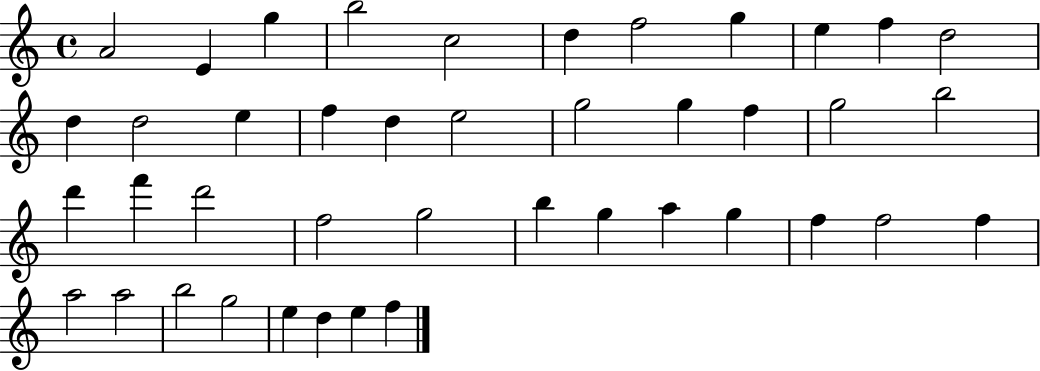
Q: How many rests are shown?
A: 0